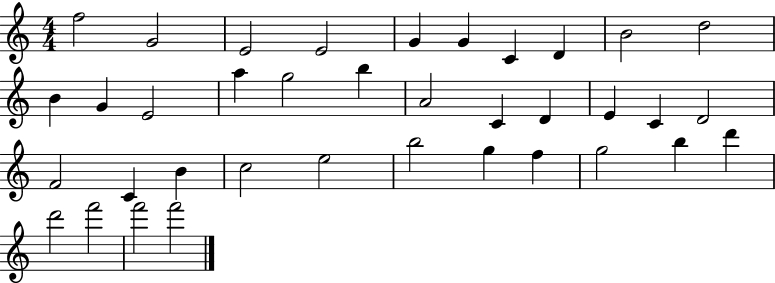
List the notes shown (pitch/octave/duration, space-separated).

F5/h G4/h E4/h E4/h G4/q G4/q C4/q D4/q B4/h D5/h B4/q G4/q E4/h A5/q G5/h B5/q A4/h C4/q D4/q E4/q C4/q D4/h F4/h C4/q B4/q C5/h E5/h B5/h G5/q F5/q G5/h B5/q D6/q D6/h F6/h F6/h F6/h